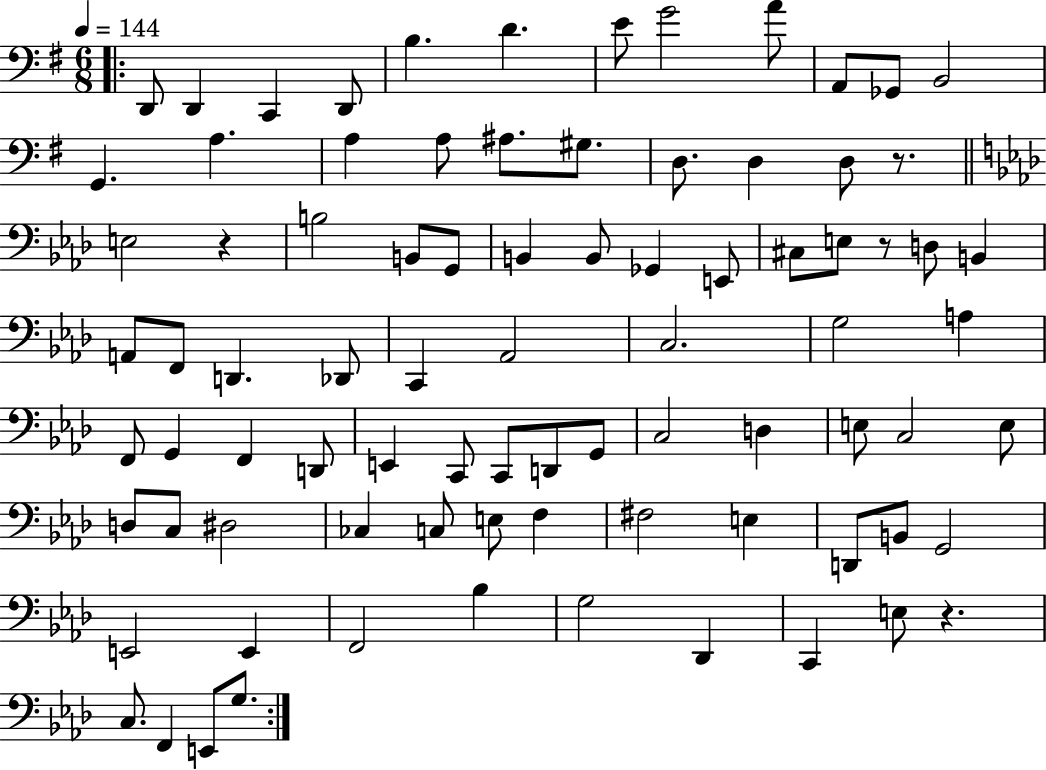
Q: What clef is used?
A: bass